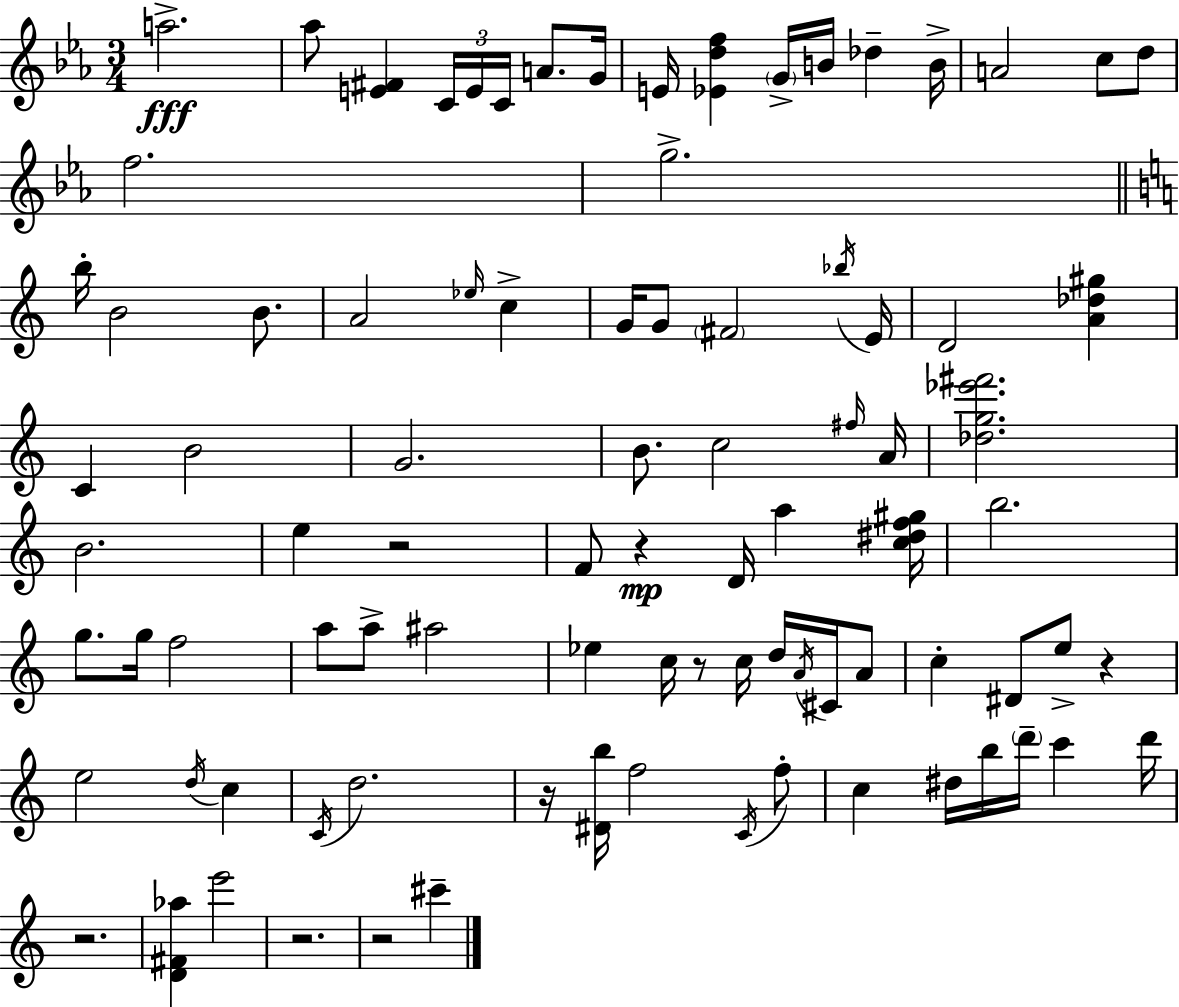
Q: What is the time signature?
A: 3/4